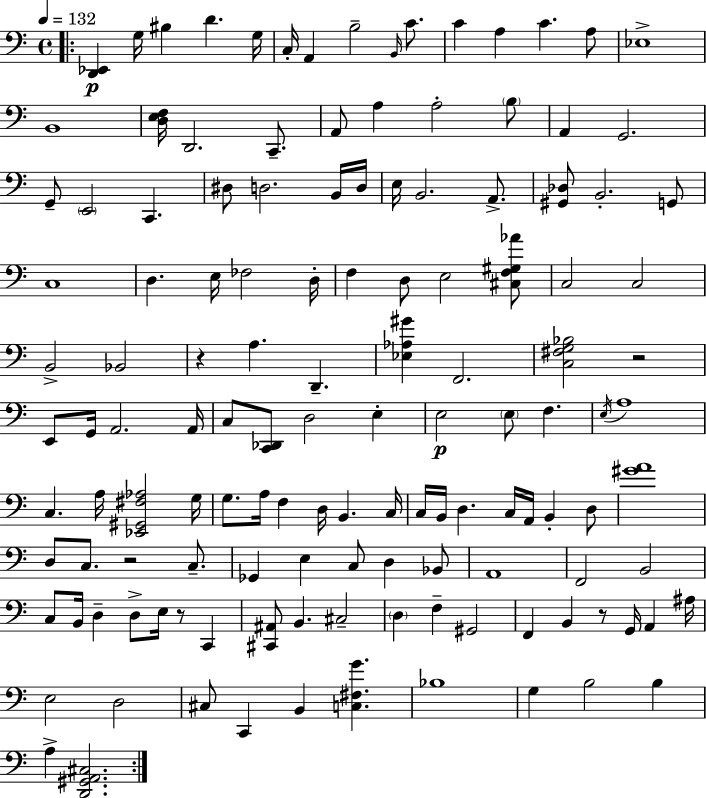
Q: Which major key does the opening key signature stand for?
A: C major